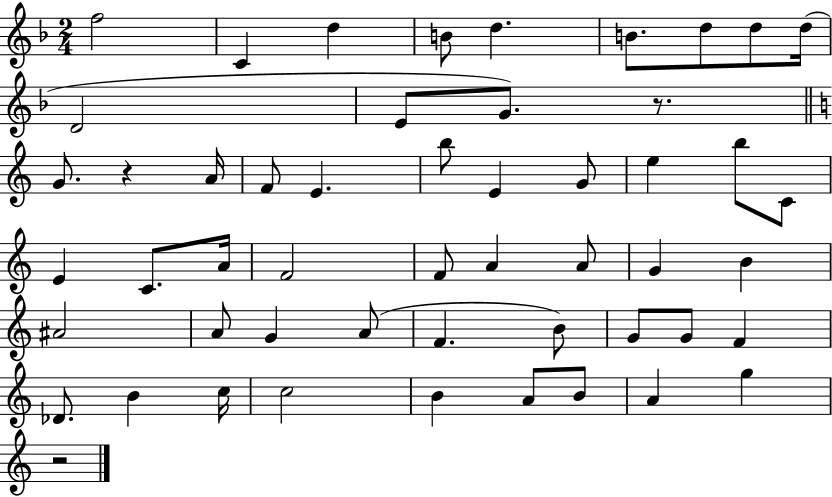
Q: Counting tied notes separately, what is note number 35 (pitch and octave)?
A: A4